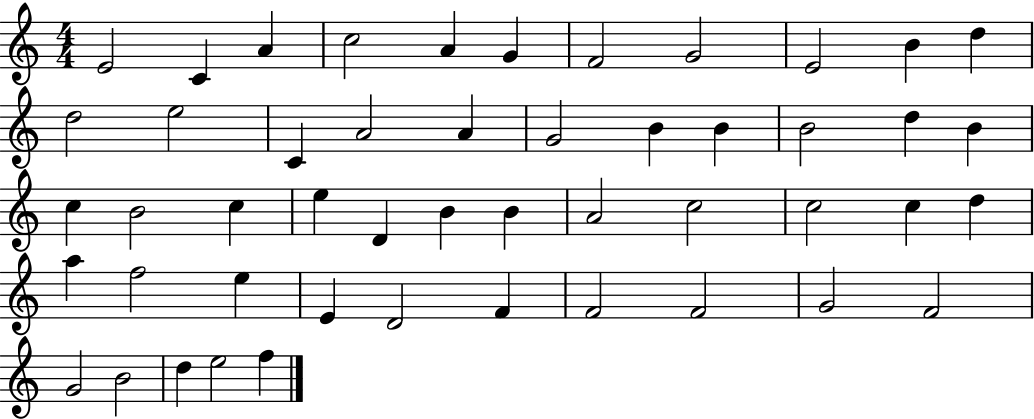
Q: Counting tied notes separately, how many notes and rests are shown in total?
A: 49